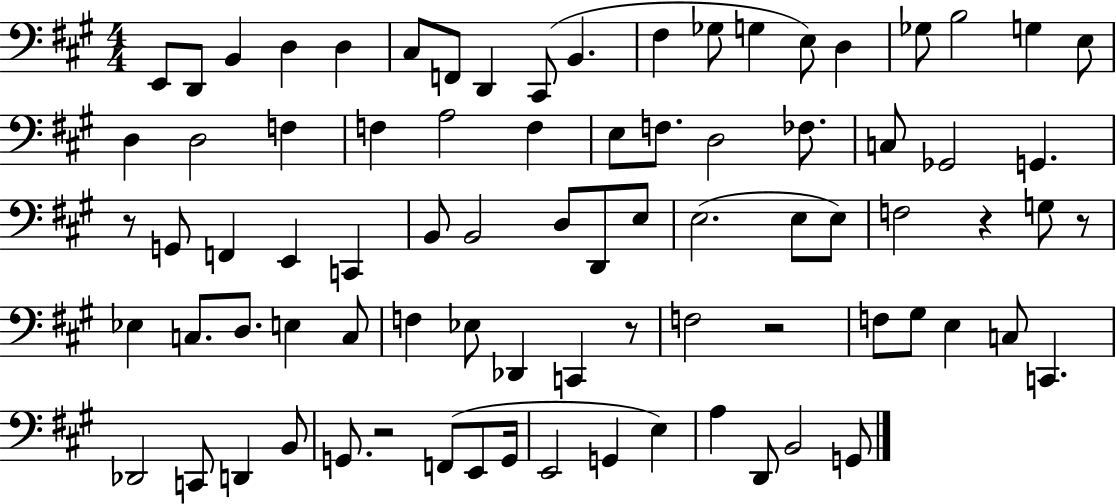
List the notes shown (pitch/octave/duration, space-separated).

E2/e D2/e B2/q D3/q D3/q C#3/e F2/e D2/q C#2/e B2/q. F#3/q Gb3/e G3/q E3/e D3/q Gb3/e B3/h G3/q E3/e D3/q D3/h F3/q F3/q A3/h F3/q E3/e F3/e. D3/h Fb3/e. C3/e Gb2/h G2/q. R/e G2/e F2/q E2/q C2/q B2/e B2/h D3/e D2/e E3/e E3/h. E3/e E3/e F3/h R/q G3/e R/e Eb3/q C3/e. D3/e. E3/q C3/e F3/q Eb3/e Db2/q C2/q R/e F3/h R/h F3/e G#3/e E3/q C3/e C2/q. Db2/h C2/e D2/q B2/e G2/e. R/h F2/e E2/e G2/s E2/h G2/q E3/q A3/q D2/e B2/h G2/e